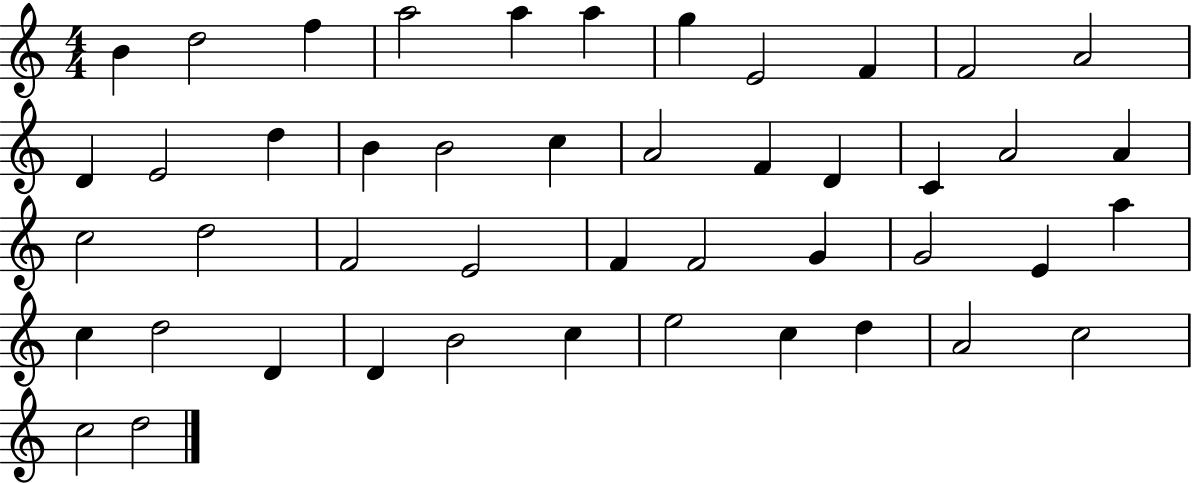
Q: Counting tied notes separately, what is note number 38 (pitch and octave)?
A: B4